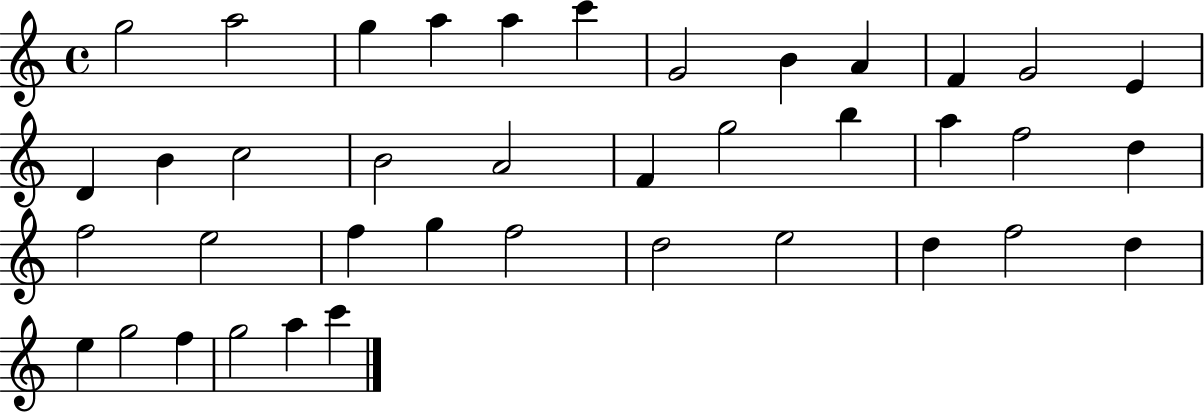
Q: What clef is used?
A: treble